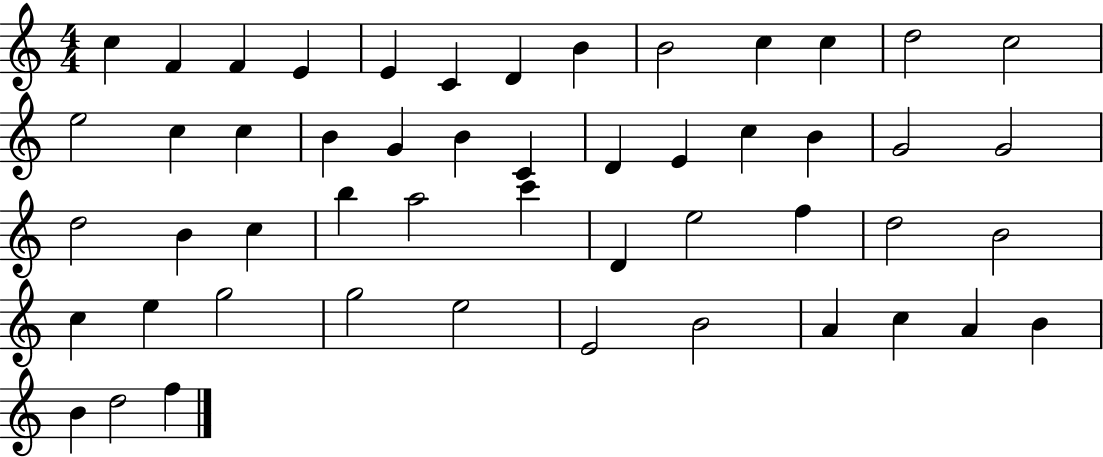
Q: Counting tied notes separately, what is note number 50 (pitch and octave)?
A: D5